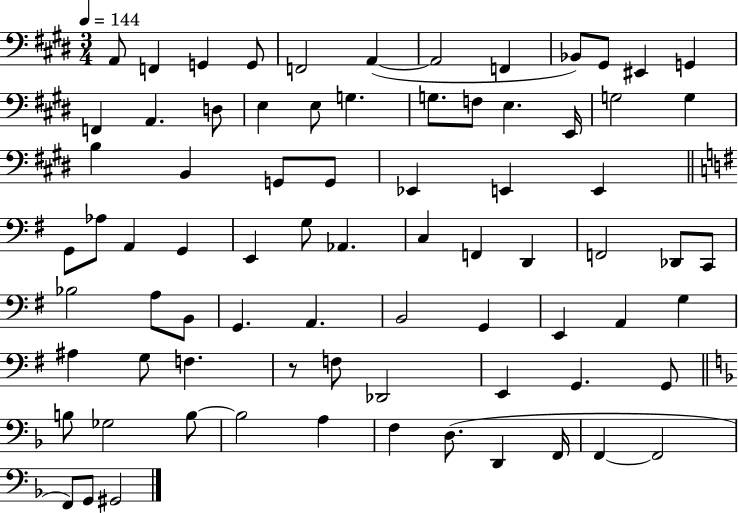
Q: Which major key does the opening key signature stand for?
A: E major